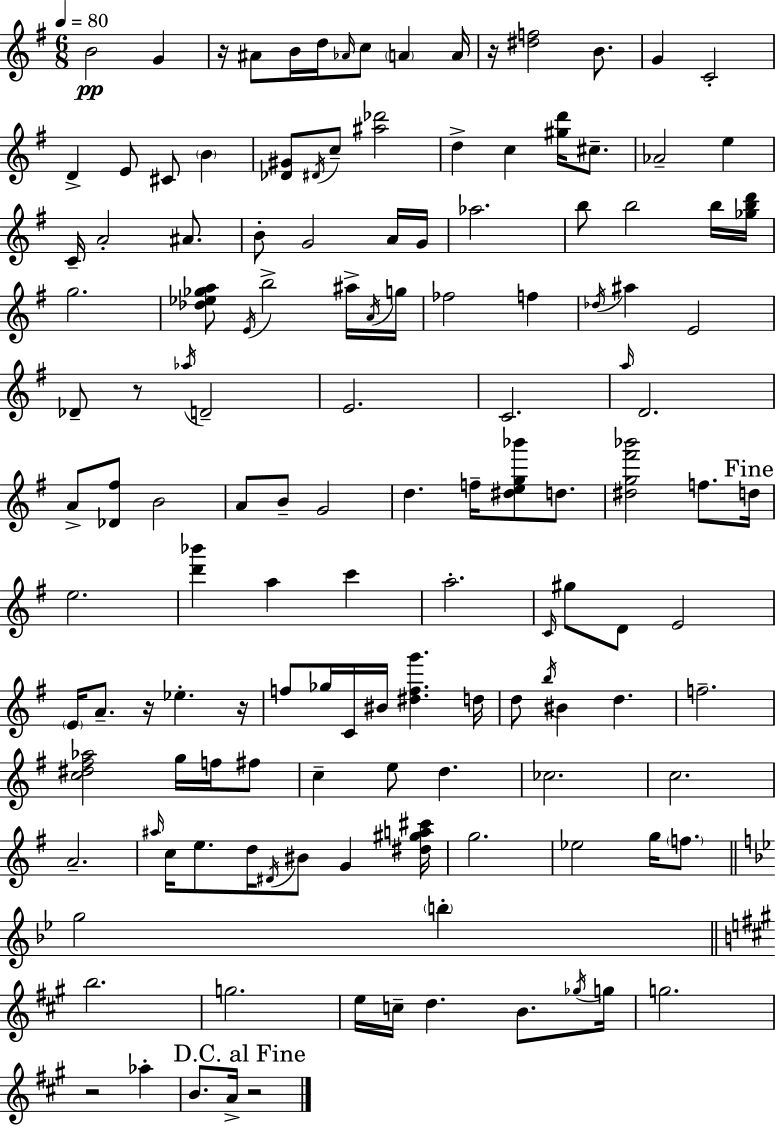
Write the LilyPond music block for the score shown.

{
  \clef treble
  \numericTimeSignature
  \time 6/8
  \key g \major
  \tempo 4 = 80
  b'2\pp g'4 | r16 ais'8 b'16 d''16 \grace { aes'16 } c''8 \parenthesize a'4 a'16 | r16 <dis'' f''>2 b'8. | g'4 c'2-. | \break d'4-> e'8 cis'8 \parenthesize b'4 | <des' gis'>8 \acciaccatura { dis'16 } c''8-- <ais'' des'''>2 | d''4-> c''4 <gis'' d'''>16 cis''8.-- | aes'2-- e''4 | \break c'16-- a'2-. ais'8. | b'8-. g'2 a'16 g'16 | aes''2. | b''8 b''2 b''16 <ges'' b'' d'''>16 | \break g''2. | <des'' ees'' ges'' a''>8 \acciaccatura { e'16 } b''2-> ais''16-> \acciaccatura { a'16 } g''16 | fes''2 f''4 | \acciaccatura { des''16 } ais''4 e'2 | \break des'8-- r8 \acciaccatura { aes''16 } d'2-- | e'2. | c'2. | \grace { a''16 } d'2. | \break a'8-> <des' fis''>8 b'2 | a'8 b'8-- g'2 | d''4. f''16-- <dis'' e'' g'' bes'''>8 d''8. | <dis'' g'' fis''' bes'''>2 f''8. d''16 | \break \once \override Score.RehearsalMark.break-visibility = #begin-of-line-invisible \once \override Score.RehearsalMark.self-alignment-X = #RIGHT \mark "Fine" e''2. | <d''' bes'''>4 a''4 c'''4 | a''2.-. | \grace { c'16 } gis''8 d'8 e'2 | \break \parenthesize e'16 a'8.-- r16 ees''4.-. r16 | f''8 ges''16 c'16 bis'16 <dis'' f'' g'''>4. d''16 | d''8 \acciaccatura { b''16 } bis'4 d''4. | f''2.-- | \break <c'' dis'' fis'' aes''>2 g''16 f''16 fis''8 | c''4-- e''8 d''4. | ces''2. | c''2. | \break a'2.-- | \grace { ais''16 } c''16 e''8. d''16 \acciaccatura { dis'16 } bis'8 g'4 <dis'' gis'' a'' cis'''>16 | g''2. | ees''2 g''16 \parenthesize f''8. | \break \bar "||" \break \key g \minor g''2 \parenthesize b''4-. | \bar "||" \break \key a \major b''2. | g''2. | e''16 c''16-- d''4. b'8. \acciaccatura { ges''16 } g''16 | g''2. | \break r2 aes''4-. | b'8. a'16-> r2 | \once \override Score.RehearsalMark.break-visibility = #begin-of-line-invisible \once \override Score.RehearsalMark.self-alignment-X = #RIGHT \mark "D.C. al Fine" \bar "|."
}